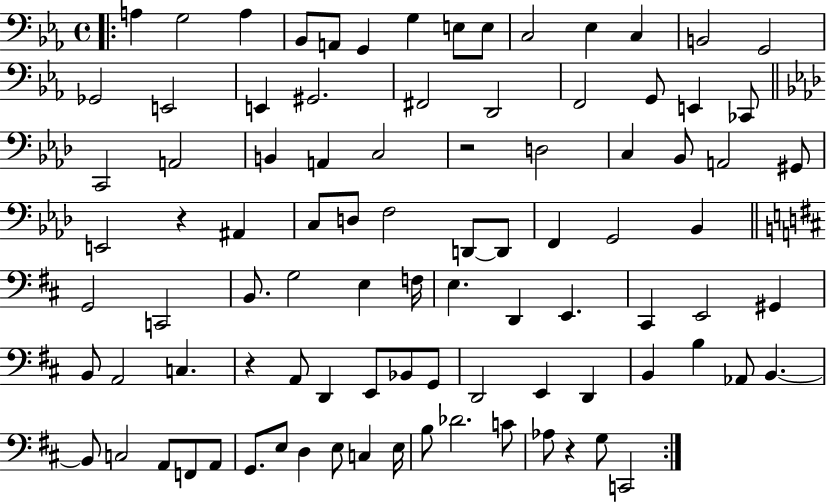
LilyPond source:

{
  \clef bass
  \time 4/4
  \defaultTimeSignature
  \key ees \major
  \repeat volta 2 { \bar ".|:" a4 g2 a4 | bes,8 a,8 g,4 g4 e8 e8 | c2 ees4 c4 | b,2 g,2 | \break ges,2 e,2 | e,4 gis,2. | fis,2 d,2 | f,2 g,8 e,4 ces,8 | \break \bar "||" \break \key aes \major c,2 a,2 | b,4 a,4 c2 | r2 d2 | c4 bes,8 a,2 gis,8 | \break e,2 r4 ais,4 | c8 d8 f2 d,8~ d,8 | f,4 g,2 bes,4 | \bar "||" \break \key d \major g,2 c,2 | b,8. g2 e4 f16 | e4. d,4 e,4. | cis,4 e,2 gis,4 | \break b,8 a,2 c4. | r4 a,8 d,4 e,8 bes,8 g,8 | d,2 e,4 d,4 | b,4 b4 aes,8 b,4.~ | \break b,8 c2 a,8 f,8 a,8 | g,8. e8 d4 e8 c4 e16 | b8 des'2. c'8 | aes8 r4 g8 c,2 | \break }
}